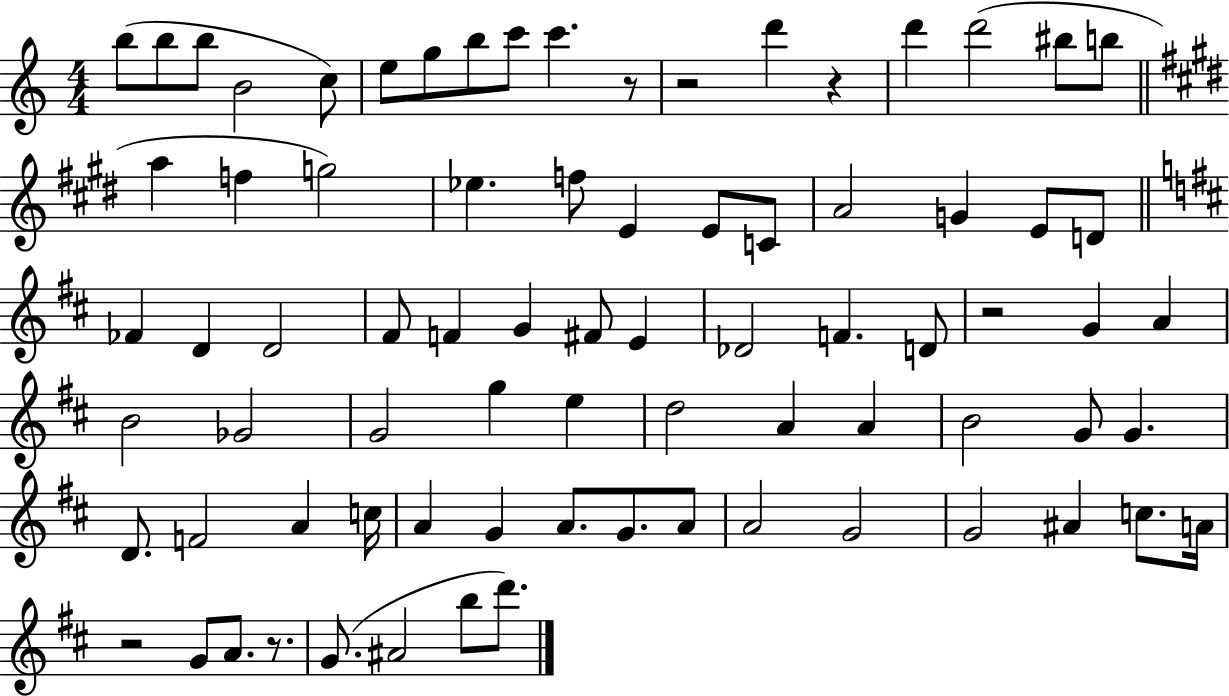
X:1
T:
M:4/4
L:1/8
K:C
(b b b B4 c) | e g b c' c'3 z | z4 d'2 z2 | d'2 (d'4 ^b =b ||
K:E
a2 =f2 =g4) | _e3 =f =E2 =E =C | A4 =G2 E =D ||
K:D
_F2 D2 D4 | F =F2 G2 ^F E2 | _D4 =F3 =D | z4 G2 A2 |
B4 _G4 | G4 g2 e2 | d4 A2 A2 | B4 G G3 |
D3/2 =F4 A2 =c/2 | A2 G2 A3/2 G3/2 A | A4 G4 | G4 ^A2 =c3/2 =A/2 |
z4 G A3/2 z3/2 | (G3/2 ^A4 b d'3/2) |]